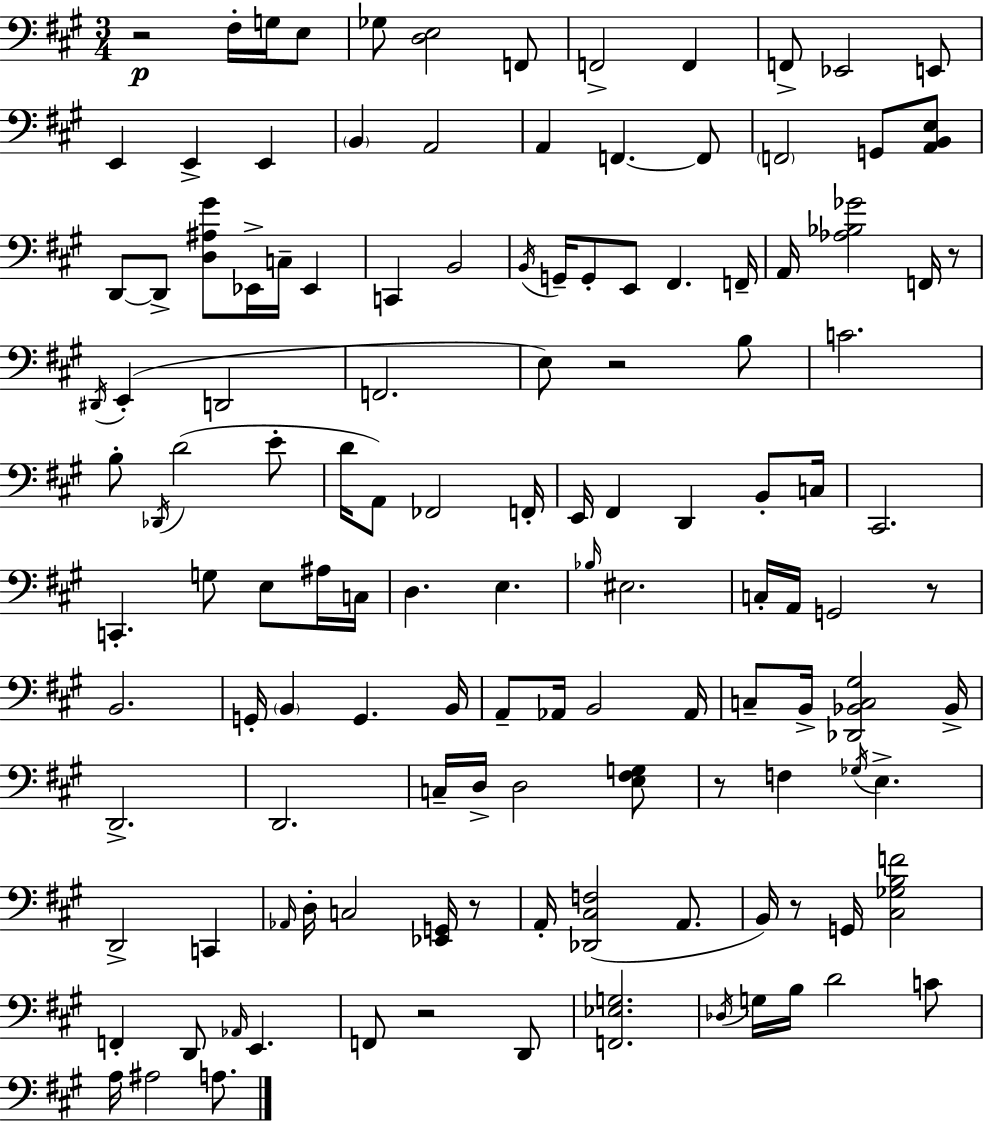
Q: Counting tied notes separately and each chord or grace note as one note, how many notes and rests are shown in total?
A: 129